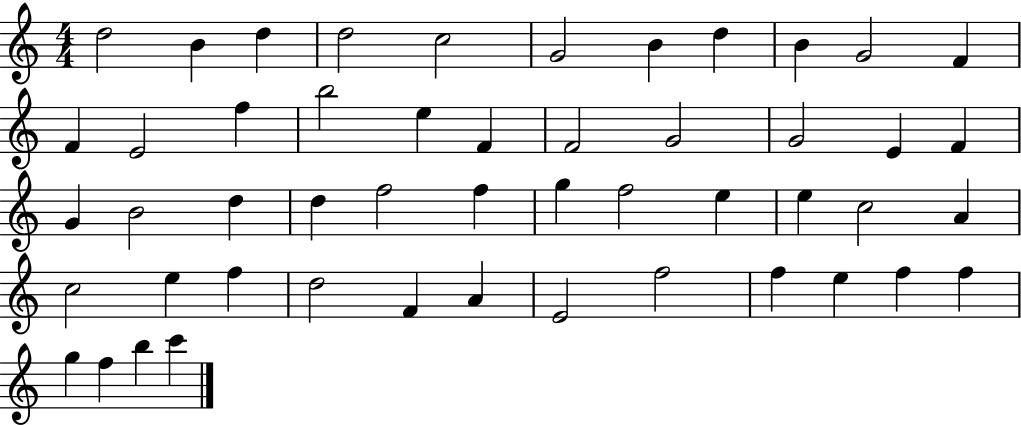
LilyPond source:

{
  \clef treble
  \numericTimeSignature
  \time 4/4
  \key c \major
  d''2 b'4 d''4 | d''2 c''2 | g'2 b'4 d''4 | b'4 g'2 f'4 | \break f'4 e'2 f''4 | b''2 e''4 f'4 | f'2 g'2 | g'2 e'4 f'4 | \break g'4 b'2 d''4 | d''4 f''2 f''4 | g''4 f''2 e''4 | e''4 c''2 a'4 | \break c''2 e''4 f''4 | d''2 f'4 a'4 | e'2 f''2 | f''4 e''4 f''4 f''4 | \break g''4 f''4 b''4 c'''4 | \bar "|."
}